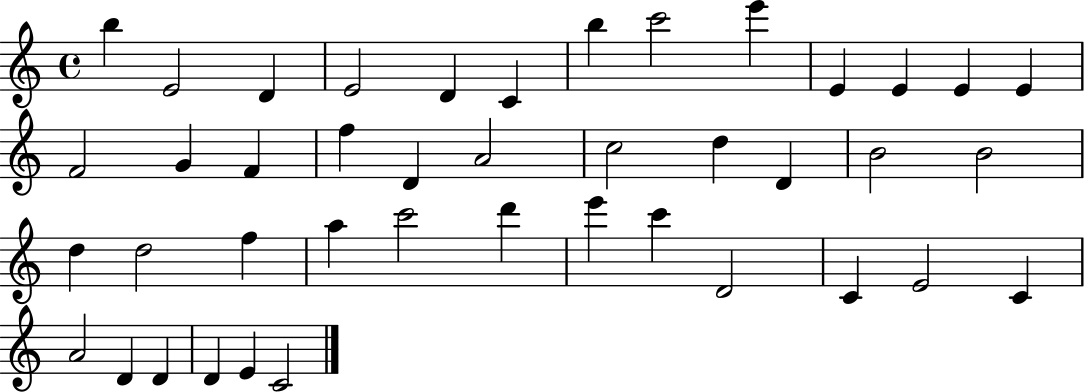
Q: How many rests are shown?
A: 0